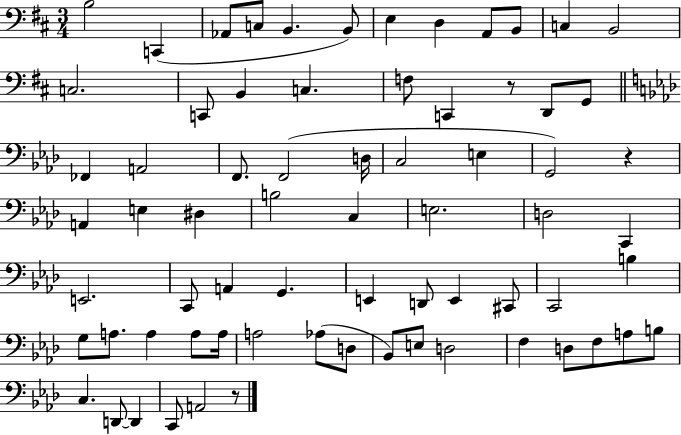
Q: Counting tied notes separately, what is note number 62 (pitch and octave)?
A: B3